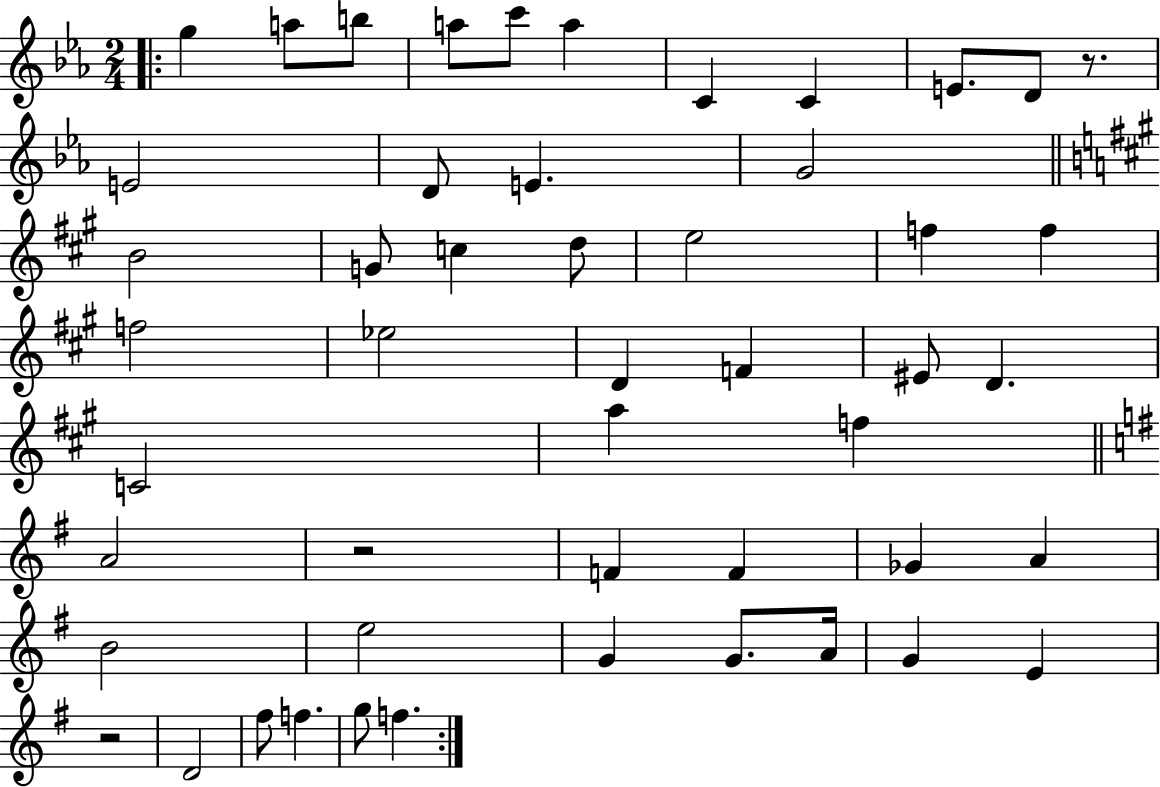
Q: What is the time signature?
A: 2/4